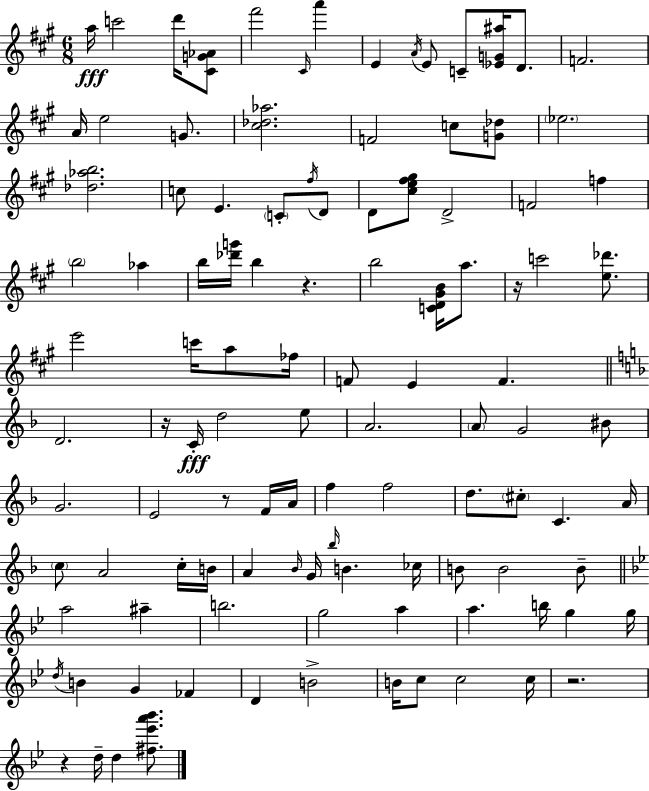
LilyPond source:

{
  \clef treble
  \numericTimeSignature
  \time 6/8
  \key a \major
  a''16\fff c'''2 d'''16 <cis' g' aes'>8 | fis'''2 \grace { cis'16 } a'''4 | e'4 \acciaccatura { a'16 } e'8 c'8-- <ees' g' ais''>16 d'8. | f'2. | \break a'16 e''2 g'8. | <cis'' des'' aes''>2. | f'2 c''8 <g' des''>8 | \parenthesize ees''2. | \break <des'' aes'' b''>2. | c''8 e'4. \parenthesize c'8-. \acciaccatura { fis''16 } d'8 | d'8 <cis'' e'' fis'' gis''>8 d'2-> | f'2 f''4 | \break \parenthesize b''2 aes''4 | b''16 <des''' g'''>16 b''4 r4. | b''2 <c' d' gis' b'>16 a''8. | r16 c'''2 <e'' des'''>8. | \break e'''2 c'''16 a''8 fes''16 | f'8 e'4 f'4. | \bar "||" \break \key d \minor d'2. | r16 c'16-.\fff d''2 e''8 | a'2. | \parenthesize a'8 g'2 bis'8 | \break g'2. | e'2 r8 f'16 a'16 | f''4 f''2 | d''8. \parenthesize cis''8-. c'4. a'16 | \break \parenthesize c''8 a'2 c''16-. b'16 | a'4 \grace { bes'16 } g'16 \grace { bes''16 } b'4. ces''16 | b'8 b'2 b'8-- | \bar "||" \break \key bes \major a''2 ais''4-- | b''2. | g''2 a''4 | a''4. b''16 g''4 g''16 | \break \acciaccatura { d''16 } b'4 g'4 fes'4 | d'4 b'2-> | b'16 c''8 c''2 c''16 | r2. | \break r4 d''16-- d''4 <fis'' ees''' a''' bes'''>8. | \bar "|."
}